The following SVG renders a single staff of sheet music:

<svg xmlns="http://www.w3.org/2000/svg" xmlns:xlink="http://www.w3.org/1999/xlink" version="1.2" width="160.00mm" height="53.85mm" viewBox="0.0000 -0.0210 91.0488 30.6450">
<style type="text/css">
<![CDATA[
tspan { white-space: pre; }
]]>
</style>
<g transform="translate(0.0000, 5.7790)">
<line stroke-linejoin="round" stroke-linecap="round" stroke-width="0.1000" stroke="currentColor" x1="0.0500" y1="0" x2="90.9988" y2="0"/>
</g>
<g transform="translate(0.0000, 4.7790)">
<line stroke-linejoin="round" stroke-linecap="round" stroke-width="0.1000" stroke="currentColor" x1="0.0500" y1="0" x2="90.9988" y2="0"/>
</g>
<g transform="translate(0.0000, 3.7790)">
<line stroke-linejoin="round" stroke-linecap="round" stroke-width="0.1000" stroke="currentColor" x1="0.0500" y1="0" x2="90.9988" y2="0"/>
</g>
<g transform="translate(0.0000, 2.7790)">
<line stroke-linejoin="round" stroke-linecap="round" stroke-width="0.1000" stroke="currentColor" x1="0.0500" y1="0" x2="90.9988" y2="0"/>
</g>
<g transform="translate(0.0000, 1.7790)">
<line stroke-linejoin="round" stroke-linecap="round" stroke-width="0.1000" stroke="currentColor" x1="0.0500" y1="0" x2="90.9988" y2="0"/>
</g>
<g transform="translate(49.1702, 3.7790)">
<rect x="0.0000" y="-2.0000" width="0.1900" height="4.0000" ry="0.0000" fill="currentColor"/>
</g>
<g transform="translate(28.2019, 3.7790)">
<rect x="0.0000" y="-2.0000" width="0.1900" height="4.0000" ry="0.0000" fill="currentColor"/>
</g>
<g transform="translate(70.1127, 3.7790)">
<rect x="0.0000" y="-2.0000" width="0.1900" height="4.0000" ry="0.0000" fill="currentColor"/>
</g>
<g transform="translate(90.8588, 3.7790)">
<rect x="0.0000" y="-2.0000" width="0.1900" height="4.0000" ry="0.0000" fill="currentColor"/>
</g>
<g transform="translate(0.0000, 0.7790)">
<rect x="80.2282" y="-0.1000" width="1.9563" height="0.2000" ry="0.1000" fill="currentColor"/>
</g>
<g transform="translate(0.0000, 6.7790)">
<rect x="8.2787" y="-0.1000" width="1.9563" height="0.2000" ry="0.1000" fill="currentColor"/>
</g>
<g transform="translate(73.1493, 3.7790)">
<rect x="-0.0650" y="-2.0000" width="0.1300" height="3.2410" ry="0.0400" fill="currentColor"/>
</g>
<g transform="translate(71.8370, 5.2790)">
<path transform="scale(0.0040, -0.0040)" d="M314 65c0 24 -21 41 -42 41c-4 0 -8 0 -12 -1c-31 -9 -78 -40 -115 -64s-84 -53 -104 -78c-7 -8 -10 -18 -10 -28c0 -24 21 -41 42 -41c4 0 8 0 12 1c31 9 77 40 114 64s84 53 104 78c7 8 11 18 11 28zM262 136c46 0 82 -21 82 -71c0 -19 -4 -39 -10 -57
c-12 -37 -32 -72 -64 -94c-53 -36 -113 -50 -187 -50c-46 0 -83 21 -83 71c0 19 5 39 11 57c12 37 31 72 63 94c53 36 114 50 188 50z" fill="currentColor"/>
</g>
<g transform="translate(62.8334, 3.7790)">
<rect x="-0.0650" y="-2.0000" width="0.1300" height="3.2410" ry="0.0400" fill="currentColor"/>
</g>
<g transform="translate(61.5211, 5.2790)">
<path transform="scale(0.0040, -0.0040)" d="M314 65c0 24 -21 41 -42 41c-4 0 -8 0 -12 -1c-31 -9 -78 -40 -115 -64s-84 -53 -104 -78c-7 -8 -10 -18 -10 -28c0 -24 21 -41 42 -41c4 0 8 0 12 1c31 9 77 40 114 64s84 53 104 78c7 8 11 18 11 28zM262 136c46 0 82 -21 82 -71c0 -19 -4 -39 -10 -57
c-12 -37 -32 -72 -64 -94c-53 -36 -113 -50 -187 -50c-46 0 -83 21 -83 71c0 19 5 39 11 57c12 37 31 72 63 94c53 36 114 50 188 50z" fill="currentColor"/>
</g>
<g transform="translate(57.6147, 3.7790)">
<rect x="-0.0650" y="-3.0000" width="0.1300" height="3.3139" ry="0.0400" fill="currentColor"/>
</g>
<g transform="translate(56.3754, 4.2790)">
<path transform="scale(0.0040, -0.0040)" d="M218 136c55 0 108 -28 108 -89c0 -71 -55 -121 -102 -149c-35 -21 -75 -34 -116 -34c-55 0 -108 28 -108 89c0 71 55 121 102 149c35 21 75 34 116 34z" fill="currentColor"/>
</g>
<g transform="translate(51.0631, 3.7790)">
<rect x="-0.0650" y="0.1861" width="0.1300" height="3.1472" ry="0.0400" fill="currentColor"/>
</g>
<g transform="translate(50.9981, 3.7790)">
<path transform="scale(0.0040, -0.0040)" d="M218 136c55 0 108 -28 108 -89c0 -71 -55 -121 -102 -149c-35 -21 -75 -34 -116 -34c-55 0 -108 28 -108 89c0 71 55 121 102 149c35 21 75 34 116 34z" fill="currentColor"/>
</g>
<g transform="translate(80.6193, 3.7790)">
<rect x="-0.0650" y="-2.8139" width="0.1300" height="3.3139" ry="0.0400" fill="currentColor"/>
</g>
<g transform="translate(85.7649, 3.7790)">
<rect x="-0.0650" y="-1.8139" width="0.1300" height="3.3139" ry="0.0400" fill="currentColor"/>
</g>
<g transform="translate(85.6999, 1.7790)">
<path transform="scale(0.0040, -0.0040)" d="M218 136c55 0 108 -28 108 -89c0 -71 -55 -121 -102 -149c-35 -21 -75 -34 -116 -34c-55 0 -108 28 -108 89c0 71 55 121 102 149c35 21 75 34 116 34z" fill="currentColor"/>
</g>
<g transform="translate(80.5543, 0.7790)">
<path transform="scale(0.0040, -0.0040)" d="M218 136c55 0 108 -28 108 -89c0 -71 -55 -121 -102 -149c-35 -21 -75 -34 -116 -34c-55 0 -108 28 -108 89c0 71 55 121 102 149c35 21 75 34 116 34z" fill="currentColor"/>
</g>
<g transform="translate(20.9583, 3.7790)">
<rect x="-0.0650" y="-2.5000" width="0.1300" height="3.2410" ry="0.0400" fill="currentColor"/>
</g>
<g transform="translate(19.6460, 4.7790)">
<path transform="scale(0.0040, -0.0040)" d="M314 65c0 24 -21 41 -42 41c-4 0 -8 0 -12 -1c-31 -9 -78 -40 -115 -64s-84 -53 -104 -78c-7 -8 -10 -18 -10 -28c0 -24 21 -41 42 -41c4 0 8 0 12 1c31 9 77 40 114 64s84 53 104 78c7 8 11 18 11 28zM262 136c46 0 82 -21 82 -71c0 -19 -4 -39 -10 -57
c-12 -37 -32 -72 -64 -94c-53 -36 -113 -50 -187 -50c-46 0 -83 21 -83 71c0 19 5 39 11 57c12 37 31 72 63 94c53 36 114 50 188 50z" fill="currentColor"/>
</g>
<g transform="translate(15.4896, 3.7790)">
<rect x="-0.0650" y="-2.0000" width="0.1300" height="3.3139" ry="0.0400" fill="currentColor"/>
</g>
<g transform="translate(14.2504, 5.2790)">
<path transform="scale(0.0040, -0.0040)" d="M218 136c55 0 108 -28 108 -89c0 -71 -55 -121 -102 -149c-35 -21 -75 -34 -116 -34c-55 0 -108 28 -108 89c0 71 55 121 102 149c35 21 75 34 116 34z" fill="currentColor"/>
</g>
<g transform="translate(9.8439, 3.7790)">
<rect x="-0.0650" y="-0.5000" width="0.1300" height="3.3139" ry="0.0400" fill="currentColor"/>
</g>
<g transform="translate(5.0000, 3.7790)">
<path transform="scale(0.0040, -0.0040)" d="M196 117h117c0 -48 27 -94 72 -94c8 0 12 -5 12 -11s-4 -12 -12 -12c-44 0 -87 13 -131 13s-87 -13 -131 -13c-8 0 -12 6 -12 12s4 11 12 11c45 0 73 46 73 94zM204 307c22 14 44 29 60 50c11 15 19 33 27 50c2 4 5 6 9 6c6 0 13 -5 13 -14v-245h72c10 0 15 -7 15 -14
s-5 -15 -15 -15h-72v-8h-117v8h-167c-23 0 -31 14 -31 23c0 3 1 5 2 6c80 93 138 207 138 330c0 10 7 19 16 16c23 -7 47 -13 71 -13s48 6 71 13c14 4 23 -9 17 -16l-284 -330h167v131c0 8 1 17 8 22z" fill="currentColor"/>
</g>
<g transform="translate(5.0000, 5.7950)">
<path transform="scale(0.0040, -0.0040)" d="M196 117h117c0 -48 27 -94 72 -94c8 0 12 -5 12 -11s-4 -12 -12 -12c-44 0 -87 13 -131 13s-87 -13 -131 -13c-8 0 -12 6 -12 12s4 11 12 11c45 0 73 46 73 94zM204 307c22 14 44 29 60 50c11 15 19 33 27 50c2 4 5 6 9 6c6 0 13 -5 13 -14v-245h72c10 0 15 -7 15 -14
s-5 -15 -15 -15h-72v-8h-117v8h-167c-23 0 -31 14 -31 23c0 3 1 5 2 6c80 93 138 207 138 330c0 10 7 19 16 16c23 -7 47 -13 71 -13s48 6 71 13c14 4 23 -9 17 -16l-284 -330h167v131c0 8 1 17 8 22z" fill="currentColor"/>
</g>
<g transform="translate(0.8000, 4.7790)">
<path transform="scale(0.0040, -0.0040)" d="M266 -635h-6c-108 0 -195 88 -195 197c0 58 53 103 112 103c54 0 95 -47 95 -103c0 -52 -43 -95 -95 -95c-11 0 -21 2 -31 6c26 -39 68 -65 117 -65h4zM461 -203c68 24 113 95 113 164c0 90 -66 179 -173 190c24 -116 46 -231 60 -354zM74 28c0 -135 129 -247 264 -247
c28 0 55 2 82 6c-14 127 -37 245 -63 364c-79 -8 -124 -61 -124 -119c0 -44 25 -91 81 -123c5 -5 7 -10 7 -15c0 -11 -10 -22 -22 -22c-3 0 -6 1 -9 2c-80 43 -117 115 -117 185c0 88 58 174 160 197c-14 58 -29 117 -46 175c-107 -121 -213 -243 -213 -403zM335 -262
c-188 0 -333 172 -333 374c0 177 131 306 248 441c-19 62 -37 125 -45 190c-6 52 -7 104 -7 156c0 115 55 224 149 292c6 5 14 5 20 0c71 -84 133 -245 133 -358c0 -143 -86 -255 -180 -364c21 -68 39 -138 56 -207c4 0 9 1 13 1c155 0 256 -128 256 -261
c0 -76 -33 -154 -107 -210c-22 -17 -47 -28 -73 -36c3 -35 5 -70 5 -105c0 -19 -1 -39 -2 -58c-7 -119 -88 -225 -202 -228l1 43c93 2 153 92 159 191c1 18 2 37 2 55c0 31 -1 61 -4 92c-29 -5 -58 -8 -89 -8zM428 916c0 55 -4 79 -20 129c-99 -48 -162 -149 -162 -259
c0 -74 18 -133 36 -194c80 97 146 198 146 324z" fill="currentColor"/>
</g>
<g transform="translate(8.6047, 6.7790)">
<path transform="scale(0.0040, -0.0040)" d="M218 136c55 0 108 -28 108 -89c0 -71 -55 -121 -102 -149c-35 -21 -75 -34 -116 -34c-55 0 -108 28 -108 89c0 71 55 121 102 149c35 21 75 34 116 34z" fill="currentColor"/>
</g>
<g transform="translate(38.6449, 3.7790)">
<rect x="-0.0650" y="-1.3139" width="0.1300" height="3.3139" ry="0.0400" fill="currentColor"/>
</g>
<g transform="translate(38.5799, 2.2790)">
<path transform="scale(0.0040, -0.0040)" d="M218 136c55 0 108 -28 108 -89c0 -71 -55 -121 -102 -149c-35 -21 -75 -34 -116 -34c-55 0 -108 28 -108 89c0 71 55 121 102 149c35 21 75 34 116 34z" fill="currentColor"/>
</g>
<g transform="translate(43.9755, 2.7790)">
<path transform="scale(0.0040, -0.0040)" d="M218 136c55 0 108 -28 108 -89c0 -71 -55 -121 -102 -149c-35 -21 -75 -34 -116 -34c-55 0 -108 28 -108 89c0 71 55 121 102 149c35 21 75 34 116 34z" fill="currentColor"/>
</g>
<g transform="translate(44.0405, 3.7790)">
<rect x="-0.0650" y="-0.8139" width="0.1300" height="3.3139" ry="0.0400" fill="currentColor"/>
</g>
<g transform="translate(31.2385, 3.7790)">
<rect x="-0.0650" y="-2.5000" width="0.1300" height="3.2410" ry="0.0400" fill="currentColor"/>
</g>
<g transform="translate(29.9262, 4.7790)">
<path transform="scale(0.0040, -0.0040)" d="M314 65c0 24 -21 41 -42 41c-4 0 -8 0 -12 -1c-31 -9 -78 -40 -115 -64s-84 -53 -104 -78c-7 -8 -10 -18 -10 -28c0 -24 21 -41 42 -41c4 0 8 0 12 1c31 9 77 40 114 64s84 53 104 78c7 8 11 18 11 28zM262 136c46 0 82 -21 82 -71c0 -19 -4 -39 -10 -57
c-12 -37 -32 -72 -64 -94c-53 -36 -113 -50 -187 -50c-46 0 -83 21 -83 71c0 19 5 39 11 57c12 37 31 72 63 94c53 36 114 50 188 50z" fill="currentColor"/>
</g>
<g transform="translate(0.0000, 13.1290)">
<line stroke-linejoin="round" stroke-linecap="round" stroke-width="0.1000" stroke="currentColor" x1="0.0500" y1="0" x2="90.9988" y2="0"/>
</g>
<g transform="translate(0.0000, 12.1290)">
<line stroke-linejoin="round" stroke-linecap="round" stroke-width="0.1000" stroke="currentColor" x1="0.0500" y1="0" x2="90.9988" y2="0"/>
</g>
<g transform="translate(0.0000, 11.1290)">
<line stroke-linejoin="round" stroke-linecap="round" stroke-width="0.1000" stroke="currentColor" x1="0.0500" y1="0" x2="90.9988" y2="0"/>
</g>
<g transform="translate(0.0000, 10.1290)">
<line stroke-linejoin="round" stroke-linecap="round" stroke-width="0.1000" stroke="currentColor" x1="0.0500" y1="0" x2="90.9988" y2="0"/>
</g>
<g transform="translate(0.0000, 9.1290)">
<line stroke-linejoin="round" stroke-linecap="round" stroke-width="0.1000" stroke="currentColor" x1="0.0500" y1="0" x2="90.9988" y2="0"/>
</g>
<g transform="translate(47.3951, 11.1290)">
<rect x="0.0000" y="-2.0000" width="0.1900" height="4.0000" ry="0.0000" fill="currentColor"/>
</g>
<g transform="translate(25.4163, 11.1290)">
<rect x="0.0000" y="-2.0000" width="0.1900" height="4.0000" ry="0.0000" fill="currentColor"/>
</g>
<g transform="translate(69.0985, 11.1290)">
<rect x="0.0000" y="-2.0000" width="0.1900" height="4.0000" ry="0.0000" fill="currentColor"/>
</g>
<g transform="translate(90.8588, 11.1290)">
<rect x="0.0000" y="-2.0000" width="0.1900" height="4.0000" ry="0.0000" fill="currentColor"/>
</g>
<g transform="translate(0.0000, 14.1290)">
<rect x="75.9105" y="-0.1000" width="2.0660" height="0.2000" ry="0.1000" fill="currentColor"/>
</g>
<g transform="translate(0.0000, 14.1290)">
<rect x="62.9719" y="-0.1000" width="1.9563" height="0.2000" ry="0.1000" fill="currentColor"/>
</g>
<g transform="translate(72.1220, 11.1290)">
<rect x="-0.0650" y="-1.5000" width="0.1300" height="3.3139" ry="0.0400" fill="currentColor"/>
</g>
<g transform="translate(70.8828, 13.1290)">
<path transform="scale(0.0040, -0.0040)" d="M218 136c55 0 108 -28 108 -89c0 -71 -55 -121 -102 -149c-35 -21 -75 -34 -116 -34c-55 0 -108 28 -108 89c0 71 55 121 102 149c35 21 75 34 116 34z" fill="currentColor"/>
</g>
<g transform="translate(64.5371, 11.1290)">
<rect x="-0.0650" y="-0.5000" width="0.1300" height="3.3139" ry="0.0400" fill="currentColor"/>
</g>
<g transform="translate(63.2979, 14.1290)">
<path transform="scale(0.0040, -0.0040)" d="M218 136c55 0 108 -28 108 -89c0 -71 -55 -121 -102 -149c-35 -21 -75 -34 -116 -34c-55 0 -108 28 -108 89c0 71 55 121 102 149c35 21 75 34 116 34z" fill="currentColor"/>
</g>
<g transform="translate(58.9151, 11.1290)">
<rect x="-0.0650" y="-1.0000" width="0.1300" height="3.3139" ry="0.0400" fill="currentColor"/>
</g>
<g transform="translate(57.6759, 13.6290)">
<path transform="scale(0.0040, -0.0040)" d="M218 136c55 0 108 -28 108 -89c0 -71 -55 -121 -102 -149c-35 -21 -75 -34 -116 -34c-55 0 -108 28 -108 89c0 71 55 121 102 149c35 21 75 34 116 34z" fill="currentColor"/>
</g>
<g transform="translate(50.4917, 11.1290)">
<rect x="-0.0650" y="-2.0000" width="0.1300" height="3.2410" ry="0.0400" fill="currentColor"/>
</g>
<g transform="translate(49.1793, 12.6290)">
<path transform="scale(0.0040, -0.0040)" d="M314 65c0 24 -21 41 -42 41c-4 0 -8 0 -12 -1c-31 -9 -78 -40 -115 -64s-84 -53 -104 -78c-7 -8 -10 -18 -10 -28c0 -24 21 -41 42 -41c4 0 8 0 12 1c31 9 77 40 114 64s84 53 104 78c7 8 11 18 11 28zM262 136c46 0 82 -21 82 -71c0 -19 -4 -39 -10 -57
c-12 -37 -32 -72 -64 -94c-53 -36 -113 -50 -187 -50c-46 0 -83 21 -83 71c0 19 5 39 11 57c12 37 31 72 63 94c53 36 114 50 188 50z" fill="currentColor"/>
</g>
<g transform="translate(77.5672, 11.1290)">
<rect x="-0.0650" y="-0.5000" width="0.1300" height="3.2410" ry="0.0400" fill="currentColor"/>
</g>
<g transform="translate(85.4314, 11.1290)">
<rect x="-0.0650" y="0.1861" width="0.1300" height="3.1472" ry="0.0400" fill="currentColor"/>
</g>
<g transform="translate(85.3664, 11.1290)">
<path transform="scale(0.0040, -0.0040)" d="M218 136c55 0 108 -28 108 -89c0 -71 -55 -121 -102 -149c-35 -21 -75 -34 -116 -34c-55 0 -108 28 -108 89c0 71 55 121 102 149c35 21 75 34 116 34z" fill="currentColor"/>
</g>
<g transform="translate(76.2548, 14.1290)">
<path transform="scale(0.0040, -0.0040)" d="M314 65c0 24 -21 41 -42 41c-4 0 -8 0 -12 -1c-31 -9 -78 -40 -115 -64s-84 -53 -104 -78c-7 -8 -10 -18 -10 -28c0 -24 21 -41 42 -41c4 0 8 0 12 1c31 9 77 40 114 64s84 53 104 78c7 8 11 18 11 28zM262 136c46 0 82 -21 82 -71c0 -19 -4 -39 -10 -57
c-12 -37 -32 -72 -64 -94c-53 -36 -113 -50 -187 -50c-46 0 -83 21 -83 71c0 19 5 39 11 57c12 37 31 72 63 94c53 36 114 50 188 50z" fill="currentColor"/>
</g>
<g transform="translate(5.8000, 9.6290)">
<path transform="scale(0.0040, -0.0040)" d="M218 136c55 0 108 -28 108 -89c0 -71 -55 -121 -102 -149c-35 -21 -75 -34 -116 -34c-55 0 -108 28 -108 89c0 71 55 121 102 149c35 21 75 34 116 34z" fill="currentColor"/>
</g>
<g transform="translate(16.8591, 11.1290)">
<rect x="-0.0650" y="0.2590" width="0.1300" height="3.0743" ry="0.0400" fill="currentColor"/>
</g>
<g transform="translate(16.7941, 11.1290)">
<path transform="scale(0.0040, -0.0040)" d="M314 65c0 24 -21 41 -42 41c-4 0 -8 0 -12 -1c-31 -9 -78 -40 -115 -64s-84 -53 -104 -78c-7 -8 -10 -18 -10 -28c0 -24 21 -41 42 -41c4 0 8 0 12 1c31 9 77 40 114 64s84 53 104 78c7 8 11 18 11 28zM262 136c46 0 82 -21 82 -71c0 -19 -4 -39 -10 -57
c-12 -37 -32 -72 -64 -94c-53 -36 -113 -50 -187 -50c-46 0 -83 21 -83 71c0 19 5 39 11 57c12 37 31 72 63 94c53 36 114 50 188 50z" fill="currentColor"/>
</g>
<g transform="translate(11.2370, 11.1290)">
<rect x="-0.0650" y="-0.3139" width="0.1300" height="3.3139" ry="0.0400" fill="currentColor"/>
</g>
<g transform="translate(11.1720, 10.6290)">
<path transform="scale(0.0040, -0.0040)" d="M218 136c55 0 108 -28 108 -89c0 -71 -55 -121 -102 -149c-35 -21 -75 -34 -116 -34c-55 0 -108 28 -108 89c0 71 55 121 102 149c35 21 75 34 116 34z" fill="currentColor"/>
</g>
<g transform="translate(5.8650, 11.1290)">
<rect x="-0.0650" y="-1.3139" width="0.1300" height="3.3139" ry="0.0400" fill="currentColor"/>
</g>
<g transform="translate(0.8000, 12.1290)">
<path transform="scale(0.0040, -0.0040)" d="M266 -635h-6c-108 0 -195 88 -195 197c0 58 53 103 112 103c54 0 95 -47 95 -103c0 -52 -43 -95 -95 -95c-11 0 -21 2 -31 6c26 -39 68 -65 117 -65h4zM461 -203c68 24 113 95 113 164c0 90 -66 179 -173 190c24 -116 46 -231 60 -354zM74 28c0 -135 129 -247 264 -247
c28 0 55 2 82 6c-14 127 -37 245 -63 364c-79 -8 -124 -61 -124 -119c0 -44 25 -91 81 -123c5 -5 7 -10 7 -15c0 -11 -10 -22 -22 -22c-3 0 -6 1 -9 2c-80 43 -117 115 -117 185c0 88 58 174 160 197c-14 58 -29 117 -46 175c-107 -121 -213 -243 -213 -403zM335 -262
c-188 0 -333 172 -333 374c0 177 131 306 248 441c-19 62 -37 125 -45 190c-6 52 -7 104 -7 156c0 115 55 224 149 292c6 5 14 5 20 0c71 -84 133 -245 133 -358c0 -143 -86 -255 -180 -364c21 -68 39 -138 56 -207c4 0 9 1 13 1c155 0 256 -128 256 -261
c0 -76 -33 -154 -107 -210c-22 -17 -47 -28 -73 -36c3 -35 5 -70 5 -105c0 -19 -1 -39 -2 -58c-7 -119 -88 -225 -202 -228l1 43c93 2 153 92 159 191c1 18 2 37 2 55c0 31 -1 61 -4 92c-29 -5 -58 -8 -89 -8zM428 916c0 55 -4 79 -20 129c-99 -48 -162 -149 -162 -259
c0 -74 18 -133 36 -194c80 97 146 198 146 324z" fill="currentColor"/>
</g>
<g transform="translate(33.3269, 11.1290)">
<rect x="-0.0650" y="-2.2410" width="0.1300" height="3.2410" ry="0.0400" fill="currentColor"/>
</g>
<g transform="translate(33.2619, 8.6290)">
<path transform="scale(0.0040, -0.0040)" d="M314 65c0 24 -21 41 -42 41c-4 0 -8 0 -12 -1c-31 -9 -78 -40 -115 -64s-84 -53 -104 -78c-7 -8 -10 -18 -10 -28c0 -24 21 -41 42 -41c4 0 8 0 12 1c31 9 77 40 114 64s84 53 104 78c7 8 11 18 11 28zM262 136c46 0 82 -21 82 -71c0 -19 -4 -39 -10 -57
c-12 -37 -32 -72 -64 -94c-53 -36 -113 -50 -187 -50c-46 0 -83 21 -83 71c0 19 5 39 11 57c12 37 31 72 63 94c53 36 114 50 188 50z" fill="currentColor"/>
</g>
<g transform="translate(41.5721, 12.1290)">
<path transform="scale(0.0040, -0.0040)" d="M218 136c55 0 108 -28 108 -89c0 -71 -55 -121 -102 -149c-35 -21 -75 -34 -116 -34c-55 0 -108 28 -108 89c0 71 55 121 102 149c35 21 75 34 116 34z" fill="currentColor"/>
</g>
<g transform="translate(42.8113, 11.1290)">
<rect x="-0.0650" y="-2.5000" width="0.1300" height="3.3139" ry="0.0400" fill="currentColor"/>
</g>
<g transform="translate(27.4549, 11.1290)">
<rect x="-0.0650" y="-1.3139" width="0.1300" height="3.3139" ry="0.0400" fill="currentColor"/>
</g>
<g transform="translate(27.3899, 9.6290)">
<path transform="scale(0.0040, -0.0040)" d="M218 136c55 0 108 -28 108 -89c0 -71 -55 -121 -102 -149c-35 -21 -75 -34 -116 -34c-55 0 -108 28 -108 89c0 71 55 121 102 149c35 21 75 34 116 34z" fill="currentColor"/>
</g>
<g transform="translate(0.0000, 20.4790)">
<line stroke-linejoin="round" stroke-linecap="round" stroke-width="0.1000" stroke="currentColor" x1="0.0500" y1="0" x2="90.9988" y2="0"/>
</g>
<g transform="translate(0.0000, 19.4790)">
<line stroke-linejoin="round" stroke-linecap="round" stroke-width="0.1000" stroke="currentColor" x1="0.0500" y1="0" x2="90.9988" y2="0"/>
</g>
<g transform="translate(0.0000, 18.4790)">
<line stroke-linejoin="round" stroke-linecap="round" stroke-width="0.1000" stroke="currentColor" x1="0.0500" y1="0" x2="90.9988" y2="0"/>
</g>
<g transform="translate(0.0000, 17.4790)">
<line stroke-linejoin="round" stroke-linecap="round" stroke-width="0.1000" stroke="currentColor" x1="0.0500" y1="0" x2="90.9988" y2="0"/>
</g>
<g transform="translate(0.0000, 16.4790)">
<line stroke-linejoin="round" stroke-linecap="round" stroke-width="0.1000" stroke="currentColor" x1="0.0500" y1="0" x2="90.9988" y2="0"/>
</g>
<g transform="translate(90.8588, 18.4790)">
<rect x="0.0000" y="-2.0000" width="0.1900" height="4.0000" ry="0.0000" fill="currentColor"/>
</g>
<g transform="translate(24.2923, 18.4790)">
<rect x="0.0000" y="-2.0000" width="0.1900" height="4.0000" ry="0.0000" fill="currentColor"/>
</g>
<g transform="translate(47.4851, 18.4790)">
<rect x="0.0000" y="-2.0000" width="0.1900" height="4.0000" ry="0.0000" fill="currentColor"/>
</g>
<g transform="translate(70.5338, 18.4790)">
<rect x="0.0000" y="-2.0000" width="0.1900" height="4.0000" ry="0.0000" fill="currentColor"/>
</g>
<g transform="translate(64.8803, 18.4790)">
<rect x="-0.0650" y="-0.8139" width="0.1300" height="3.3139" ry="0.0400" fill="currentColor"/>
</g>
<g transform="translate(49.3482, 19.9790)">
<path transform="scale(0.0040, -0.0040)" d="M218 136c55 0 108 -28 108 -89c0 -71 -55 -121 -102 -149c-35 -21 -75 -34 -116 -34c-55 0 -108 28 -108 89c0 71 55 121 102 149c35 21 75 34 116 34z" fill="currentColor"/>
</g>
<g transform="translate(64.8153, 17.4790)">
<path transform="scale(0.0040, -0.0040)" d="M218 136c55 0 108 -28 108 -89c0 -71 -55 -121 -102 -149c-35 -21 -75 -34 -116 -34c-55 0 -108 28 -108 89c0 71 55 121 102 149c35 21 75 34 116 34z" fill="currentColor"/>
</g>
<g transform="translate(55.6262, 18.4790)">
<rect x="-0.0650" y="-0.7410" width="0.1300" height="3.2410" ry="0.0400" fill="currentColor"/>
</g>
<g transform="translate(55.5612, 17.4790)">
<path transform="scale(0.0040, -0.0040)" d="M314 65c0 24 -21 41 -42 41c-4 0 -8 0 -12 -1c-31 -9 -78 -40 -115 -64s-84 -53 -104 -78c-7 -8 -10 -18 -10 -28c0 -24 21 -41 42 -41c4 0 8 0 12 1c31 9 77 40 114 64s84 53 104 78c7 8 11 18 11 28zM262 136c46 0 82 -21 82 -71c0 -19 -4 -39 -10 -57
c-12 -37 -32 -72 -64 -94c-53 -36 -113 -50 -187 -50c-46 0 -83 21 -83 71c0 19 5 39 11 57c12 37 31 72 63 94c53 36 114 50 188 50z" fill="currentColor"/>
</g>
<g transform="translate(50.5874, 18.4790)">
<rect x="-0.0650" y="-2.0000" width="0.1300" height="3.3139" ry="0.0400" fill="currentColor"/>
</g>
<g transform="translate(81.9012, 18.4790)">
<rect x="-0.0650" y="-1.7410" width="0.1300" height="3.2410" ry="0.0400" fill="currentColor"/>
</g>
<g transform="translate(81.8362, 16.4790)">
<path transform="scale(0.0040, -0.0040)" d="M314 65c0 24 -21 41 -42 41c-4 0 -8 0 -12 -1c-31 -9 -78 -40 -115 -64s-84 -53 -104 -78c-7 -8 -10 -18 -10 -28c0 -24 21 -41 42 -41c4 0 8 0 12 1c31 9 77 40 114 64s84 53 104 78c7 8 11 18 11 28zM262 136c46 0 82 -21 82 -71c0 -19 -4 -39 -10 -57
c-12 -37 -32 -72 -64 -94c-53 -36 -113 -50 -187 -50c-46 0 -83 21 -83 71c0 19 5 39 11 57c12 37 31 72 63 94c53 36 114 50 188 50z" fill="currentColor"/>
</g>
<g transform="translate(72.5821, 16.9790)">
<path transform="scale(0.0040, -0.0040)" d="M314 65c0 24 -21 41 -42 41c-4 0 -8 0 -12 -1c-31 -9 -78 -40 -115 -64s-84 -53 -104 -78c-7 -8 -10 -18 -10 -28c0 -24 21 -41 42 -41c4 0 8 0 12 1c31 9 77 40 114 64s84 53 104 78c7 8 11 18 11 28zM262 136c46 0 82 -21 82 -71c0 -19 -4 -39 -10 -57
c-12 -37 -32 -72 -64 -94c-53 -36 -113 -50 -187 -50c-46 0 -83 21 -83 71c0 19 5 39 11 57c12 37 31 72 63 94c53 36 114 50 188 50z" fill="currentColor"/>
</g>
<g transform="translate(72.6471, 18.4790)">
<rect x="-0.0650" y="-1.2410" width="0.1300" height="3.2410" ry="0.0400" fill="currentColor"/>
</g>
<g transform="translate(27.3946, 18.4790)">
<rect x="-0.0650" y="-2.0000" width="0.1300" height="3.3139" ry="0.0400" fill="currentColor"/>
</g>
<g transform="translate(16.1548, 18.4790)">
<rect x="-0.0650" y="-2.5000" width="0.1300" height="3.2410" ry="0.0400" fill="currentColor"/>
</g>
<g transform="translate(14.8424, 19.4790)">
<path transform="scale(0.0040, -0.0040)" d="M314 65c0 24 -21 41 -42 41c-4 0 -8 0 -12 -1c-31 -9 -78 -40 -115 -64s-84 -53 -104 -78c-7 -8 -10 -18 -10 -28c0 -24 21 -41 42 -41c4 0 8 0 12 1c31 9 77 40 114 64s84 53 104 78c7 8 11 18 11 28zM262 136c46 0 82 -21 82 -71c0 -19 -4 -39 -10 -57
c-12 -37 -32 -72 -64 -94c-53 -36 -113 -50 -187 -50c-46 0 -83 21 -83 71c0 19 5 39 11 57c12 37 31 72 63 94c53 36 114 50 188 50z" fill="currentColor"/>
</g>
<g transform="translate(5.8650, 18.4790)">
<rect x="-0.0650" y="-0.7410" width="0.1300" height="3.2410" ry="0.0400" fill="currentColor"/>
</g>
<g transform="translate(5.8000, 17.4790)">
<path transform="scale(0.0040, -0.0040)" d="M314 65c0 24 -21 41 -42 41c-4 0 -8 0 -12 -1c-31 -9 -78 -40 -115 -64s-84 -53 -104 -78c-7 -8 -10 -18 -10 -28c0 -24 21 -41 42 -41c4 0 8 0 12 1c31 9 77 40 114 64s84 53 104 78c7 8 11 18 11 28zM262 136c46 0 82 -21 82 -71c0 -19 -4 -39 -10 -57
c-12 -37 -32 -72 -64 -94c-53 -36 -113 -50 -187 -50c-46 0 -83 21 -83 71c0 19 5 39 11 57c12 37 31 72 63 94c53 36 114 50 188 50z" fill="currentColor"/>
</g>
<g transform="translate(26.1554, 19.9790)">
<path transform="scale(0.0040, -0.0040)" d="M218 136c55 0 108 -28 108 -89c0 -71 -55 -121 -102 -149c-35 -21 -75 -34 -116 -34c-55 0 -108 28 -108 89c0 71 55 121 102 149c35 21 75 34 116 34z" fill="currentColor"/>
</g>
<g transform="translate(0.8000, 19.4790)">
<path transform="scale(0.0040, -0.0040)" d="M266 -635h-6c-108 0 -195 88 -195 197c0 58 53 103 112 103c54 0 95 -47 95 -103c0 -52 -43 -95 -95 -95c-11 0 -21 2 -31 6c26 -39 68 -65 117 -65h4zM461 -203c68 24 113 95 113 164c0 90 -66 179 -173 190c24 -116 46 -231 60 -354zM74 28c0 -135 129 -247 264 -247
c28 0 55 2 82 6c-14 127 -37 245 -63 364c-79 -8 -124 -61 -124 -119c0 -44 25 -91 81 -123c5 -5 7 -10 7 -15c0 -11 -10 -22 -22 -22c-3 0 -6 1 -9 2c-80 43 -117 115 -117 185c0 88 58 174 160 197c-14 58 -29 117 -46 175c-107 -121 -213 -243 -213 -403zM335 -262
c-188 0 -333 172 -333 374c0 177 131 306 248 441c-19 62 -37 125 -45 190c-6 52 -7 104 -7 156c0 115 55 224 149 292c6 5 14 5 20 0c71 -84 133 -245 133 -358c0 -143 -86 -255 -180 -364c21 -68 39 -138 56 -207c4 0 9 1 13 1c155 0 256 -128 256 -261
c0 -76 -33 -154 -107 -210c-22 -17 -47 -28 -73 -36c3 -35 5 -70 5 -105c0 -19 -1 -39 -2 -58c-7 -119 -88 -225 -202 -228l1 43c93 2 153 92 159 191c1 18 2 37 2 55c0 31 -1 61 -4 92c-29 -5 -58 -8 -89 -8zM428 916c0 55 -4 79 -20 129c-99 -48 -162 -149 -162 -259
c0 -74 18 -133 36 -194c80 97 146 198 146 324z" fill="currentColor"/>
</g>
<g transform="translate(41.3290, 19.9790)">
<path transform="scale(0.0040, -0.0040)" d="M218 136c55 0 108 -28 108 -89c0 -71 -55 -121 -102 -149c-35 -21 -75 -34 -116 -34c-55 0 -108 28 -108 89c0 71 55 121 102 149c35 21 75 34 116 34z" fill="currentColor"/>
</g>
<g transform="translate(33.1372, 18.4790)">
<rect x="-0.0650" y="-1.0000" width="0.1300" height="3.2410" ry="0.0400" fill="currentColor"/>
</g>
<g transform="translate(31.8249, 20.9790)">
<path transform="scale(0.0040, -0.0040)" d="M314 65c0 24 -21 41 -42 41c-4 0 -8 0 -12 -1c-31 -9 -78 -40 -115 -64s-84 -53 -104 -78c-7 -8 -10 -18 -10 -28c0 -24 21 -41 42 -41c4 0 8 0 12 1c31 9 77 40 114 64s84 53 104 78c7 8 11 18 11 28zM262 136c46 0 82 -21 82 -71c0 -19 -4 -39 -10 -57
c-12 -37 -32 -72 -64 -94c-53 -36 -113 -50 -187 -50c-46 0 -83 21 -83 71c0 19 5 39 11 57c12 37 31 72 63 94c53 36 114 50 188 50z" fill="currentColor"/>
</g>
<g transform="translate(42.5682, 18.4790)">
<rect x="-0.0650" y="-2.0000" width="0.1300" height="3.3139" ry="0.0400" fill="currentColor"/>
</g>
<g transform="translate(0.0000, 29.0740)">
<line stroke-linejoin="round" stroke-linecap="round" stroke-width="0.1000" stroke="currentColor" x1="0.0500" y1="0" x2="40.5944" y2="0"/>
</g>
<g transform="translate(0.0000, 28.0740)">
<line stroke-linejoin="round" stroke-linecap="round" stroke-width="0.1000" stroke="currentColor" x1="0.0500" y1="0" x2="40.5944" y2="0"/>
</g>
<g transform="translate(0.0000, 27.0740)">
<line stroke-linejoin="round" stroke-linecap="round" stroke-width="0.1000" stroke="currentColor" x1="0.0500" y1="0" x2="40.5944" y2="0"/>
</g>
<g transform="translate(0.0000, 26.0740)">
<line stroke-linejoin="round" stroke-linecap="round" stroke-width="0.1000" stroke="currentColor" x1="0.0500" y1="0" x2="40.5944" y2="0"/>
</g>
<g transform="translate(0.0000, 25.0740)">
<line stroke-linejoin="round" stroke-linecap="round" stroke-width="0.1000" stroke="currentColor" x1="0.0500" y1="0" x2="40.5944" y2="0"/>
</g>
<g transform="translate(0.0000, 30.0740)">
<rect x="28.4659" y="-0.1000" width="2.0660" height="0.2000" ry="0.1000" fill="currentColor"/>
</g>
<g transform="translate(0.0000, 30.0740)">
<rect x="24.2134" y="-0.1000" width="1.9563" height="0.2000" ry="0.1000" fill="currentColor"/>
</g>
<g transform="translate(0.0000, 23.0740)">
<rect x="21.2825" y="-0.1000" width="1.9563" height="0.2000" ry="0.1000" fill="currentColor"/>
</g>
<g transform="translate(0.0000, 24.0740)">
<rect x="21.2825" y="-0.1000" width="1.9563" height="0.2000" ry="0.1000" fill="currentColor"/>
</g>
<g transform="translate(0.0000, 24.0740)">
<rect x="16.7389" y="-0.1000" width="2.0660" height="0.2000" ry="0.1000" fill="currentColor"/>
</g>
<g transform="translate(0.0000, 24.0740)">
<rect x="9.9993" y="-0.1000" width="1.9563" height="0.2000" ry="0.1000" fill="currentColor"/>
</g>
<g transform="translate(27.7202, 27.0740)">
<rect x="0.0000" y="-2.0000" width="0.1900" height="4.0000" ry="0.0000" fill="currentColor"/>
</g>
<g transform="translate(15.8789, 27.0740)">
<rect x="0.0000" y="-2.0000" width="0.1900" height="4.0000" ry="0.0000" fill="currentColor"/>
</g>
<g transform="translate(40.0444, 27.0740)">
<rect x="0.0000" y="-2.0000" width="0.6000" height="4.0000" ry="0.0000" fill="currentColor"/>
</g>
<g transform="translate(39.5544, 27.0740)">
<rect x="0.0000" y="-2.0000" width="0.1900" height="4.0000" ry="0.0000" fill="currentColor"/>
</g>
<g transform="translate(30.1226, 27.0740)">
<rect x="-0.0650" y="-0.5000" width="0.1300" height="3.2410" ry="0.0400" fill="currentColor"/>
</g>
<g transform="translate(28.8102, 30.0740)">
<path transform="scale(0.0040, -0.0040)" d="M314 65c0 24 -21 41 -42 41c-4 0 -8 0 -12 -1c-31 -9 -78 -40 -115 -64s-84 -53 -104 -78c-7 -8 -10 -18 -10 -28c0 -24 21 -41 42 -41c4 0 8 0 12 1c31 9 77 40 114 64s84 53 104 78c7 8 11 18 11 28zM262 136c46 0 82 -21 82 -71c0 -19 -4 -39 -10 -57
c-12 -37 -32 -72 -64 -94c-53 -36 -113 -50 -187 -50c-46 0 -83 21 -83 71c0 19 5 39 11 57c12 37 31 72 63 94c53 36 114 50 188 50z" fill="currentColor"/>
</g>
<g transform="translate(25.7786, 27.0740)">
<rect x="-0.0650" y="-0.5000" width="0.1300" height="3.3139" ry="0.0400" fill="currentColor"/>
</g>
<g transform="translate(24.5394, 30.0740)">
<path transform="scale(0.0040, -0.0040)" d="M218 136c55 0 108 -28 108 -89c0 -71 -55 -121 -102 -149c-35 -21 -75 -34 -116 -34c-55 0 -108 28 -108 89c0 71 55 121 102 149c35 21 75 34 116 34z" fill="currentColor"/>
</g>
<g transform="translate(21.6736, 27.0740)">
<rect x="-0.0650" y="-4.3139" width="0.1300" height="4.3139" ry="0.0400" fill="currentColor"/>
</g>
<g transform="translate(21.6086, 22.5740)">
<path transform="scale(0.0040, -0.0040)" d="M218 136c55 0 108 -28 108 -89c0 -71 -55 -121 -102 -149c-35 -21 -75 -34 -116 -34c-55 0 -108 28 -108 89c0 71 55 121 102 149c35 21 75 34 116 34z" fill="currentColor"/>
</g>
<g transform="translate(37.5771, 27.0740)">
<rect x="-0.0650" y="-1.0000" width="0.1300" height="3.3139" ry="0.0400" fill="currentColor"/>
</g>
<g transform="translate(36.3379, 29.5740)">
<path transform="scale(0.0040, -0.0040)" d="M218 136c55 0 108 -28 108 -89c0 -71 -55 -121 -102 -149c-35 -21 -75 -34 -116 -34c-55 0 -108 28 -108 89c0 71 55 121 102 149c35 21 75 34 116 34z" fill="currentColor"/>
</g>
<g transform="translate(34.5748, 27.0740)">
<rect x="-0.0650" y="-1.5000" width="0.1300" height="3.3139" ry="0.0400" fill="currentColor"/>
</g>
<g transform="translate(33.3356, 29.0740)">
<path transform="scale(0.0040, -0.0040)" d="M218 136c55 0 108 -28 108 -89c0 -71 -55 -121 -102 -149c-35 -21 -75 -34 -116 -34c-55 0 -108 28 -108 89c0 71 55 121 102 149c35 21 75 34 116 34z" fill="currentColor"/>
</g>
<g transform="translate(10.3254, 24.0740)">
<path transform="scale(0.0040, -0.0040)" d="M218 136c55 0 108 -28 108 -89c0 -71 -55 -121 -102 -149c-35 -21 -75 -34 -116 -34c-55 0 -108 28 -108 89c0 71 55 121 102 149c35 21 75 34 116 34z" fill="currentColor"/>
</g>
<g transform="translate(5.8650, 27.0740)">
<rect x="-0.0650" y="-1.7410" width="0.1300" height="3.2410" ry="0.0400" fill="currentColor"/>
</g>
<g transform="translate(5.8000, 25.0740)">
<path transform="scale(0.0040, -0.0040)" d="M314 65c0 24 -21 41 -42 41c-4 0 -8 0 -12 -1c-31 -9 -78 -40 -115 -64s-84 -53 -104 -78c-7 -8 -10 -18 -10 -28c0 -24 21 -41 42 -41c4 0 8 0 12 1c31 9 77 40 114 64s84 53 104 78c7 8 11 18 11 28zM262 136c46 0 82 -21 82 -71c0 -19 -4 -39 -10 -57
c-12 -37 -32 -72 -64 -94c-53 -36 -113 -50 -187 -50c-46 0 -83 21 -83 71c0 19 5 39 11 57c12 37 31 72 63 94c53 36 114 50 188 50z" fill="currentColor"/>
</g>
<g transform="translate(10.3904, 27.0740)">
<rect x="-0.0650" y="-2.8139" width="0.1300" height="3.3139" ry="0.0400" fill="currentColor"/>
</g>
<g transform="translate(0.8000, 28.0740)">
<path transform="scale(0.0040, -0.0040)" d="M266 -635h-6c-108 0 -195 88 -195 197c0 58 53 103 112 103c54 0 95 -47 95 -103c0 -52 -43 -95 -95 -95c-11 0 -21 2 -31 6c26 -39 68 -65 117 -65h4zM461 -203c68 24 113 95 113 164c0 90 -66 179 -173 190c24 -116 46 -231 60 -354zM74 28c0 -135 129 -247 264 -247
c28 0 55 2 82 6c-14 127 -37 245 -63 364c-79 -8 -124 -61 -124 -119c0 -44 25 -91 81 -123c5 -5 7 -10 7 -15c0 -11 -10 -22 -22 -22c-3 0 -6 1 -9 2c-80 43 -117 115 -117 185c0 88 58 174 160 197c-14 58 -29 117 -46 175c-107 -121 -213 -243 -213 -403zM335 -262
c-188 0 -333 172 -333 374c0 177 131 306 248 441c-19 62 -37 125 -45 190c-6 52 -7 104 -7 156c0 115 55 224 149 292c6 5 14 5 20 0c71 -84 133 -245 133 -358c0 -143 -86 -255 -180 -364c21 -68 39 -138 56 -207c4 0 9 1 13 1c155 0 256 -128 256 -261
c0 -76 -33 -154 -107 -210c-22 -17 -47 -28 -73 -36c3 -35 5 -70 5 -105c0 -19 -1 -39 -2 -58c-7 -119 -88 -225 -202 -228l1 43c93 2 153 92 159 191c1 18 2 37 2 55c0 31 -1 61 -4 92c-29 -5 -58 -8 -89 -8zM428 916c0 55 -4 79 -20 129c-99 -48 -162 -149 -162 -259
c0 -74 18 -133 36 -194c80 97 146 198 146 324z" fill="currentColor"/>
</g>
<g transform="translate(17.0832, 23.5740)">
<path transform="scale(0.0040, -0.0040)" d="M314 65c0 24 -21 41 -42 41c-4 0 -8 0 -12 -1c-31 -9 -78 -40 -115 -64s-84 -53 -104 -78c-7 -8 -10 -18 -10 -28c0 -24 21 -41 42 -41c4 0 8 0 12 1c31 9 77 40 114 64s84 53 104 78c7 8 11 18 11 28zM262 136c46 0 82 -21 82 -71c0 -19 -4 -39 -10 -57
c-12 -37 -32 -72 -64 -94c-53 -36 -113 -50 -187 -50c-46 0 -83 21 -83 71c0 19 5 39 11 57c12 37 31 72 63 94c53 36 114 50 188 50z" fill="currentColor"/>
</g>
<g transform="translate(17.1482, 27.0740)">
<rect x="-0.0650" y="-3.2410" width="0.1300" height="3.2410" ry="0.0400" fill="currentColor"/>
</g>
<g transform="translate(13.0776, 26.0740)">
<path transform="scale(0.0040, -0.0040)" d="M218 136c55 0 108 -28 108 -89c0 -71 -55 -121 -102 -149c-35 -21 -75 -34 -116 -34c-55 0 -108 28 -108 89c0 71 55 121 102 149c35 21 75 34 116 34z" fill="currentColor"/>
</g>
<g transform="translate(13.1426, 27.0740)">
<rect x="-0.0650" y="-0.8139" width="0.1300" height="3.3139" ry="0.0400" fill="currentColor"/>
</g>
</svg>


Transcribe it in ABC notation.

X:1
T:
M:4/4
L:1/8
K:C
C2 F2 G4 | G4 e2 d2 | B2 A2 F4 | F4 a2 f2 |
e2 c2 B4 | e2 g4 G2 | F4 D2 C2 | E2 C4 B2 |
d4 G4 | F2 D4 F2 | F2 d4 d2 | e4 f4 |
f4 a2 d2 | b4 d'2 C2 | C4 E2 D2 |]